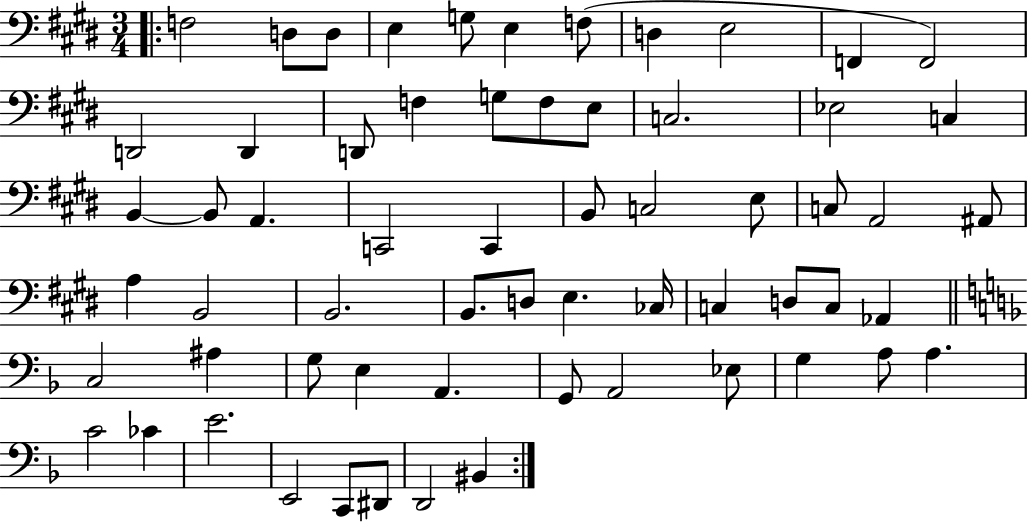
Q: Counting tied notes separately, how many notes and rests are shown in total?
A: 62